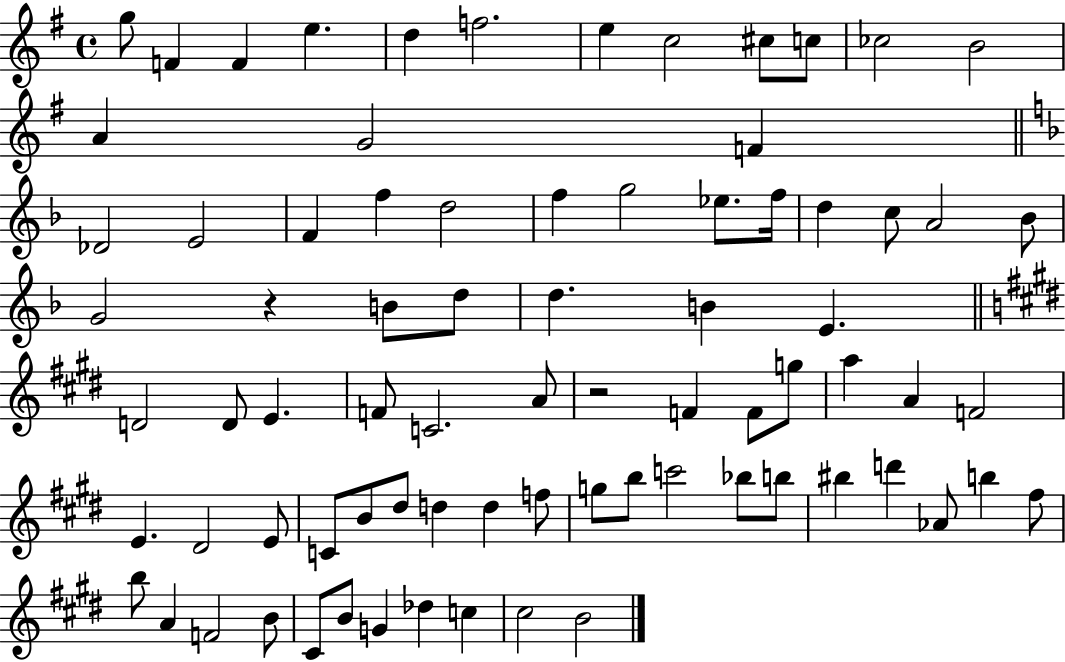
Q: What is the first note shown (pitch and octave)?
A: G5